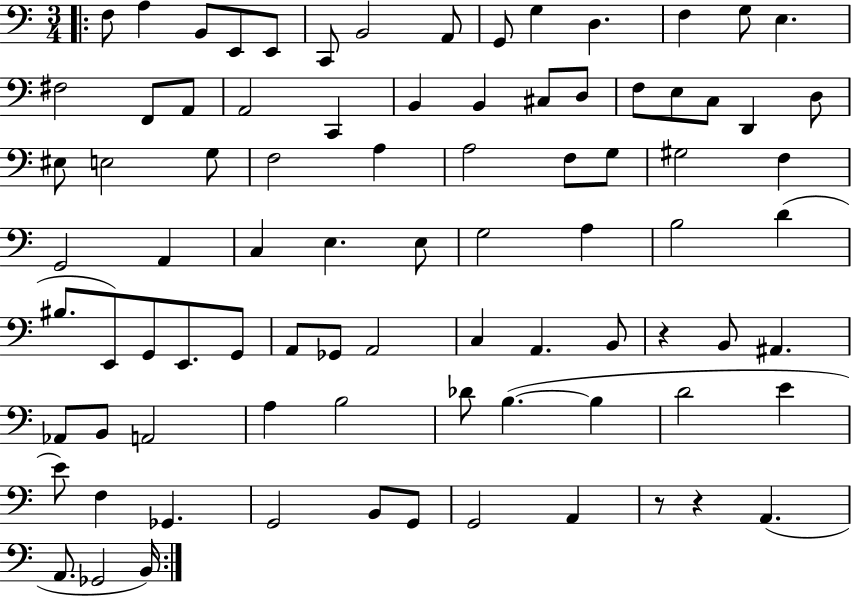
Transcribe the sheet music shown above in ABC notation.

X:1
T:
M:3/4
L:1/8
K:C clef=bass
|: F, A,2 B,, E,, E,, | C,, B,,4 A,, | G,, G,2 D,3 | F,2 G, E,3 |
^F,4 =F,, A,, | A,,4 C,,2 | B,,2 B,,2 ^C, D, | F, E, C, D,,2 D, |
^E, =E,4 G, | F,4 A,2 | A,4 F, G, | ^G,4 F,2 |
G,,4 A,,2 | C,2 E,3 E, | G,4 A,2 | B,4 (D2 |
^B,3/2 E,,) G,, E,,3/2 G,, | A,, _G,, A,,4 | C,2 A,,3 B,, | z2 B,, ^A,,3 |
_A,, B,, =A,,4 | A,2 B,4 | _D (B,3- B,2 | D4 E2 |
E) F,2 _G,,3 | G,,4 B,, G,, | G,,4 A,,2 | z z2 (A,,3 |
A,,3/2 _G,,4 B,,/2) :|